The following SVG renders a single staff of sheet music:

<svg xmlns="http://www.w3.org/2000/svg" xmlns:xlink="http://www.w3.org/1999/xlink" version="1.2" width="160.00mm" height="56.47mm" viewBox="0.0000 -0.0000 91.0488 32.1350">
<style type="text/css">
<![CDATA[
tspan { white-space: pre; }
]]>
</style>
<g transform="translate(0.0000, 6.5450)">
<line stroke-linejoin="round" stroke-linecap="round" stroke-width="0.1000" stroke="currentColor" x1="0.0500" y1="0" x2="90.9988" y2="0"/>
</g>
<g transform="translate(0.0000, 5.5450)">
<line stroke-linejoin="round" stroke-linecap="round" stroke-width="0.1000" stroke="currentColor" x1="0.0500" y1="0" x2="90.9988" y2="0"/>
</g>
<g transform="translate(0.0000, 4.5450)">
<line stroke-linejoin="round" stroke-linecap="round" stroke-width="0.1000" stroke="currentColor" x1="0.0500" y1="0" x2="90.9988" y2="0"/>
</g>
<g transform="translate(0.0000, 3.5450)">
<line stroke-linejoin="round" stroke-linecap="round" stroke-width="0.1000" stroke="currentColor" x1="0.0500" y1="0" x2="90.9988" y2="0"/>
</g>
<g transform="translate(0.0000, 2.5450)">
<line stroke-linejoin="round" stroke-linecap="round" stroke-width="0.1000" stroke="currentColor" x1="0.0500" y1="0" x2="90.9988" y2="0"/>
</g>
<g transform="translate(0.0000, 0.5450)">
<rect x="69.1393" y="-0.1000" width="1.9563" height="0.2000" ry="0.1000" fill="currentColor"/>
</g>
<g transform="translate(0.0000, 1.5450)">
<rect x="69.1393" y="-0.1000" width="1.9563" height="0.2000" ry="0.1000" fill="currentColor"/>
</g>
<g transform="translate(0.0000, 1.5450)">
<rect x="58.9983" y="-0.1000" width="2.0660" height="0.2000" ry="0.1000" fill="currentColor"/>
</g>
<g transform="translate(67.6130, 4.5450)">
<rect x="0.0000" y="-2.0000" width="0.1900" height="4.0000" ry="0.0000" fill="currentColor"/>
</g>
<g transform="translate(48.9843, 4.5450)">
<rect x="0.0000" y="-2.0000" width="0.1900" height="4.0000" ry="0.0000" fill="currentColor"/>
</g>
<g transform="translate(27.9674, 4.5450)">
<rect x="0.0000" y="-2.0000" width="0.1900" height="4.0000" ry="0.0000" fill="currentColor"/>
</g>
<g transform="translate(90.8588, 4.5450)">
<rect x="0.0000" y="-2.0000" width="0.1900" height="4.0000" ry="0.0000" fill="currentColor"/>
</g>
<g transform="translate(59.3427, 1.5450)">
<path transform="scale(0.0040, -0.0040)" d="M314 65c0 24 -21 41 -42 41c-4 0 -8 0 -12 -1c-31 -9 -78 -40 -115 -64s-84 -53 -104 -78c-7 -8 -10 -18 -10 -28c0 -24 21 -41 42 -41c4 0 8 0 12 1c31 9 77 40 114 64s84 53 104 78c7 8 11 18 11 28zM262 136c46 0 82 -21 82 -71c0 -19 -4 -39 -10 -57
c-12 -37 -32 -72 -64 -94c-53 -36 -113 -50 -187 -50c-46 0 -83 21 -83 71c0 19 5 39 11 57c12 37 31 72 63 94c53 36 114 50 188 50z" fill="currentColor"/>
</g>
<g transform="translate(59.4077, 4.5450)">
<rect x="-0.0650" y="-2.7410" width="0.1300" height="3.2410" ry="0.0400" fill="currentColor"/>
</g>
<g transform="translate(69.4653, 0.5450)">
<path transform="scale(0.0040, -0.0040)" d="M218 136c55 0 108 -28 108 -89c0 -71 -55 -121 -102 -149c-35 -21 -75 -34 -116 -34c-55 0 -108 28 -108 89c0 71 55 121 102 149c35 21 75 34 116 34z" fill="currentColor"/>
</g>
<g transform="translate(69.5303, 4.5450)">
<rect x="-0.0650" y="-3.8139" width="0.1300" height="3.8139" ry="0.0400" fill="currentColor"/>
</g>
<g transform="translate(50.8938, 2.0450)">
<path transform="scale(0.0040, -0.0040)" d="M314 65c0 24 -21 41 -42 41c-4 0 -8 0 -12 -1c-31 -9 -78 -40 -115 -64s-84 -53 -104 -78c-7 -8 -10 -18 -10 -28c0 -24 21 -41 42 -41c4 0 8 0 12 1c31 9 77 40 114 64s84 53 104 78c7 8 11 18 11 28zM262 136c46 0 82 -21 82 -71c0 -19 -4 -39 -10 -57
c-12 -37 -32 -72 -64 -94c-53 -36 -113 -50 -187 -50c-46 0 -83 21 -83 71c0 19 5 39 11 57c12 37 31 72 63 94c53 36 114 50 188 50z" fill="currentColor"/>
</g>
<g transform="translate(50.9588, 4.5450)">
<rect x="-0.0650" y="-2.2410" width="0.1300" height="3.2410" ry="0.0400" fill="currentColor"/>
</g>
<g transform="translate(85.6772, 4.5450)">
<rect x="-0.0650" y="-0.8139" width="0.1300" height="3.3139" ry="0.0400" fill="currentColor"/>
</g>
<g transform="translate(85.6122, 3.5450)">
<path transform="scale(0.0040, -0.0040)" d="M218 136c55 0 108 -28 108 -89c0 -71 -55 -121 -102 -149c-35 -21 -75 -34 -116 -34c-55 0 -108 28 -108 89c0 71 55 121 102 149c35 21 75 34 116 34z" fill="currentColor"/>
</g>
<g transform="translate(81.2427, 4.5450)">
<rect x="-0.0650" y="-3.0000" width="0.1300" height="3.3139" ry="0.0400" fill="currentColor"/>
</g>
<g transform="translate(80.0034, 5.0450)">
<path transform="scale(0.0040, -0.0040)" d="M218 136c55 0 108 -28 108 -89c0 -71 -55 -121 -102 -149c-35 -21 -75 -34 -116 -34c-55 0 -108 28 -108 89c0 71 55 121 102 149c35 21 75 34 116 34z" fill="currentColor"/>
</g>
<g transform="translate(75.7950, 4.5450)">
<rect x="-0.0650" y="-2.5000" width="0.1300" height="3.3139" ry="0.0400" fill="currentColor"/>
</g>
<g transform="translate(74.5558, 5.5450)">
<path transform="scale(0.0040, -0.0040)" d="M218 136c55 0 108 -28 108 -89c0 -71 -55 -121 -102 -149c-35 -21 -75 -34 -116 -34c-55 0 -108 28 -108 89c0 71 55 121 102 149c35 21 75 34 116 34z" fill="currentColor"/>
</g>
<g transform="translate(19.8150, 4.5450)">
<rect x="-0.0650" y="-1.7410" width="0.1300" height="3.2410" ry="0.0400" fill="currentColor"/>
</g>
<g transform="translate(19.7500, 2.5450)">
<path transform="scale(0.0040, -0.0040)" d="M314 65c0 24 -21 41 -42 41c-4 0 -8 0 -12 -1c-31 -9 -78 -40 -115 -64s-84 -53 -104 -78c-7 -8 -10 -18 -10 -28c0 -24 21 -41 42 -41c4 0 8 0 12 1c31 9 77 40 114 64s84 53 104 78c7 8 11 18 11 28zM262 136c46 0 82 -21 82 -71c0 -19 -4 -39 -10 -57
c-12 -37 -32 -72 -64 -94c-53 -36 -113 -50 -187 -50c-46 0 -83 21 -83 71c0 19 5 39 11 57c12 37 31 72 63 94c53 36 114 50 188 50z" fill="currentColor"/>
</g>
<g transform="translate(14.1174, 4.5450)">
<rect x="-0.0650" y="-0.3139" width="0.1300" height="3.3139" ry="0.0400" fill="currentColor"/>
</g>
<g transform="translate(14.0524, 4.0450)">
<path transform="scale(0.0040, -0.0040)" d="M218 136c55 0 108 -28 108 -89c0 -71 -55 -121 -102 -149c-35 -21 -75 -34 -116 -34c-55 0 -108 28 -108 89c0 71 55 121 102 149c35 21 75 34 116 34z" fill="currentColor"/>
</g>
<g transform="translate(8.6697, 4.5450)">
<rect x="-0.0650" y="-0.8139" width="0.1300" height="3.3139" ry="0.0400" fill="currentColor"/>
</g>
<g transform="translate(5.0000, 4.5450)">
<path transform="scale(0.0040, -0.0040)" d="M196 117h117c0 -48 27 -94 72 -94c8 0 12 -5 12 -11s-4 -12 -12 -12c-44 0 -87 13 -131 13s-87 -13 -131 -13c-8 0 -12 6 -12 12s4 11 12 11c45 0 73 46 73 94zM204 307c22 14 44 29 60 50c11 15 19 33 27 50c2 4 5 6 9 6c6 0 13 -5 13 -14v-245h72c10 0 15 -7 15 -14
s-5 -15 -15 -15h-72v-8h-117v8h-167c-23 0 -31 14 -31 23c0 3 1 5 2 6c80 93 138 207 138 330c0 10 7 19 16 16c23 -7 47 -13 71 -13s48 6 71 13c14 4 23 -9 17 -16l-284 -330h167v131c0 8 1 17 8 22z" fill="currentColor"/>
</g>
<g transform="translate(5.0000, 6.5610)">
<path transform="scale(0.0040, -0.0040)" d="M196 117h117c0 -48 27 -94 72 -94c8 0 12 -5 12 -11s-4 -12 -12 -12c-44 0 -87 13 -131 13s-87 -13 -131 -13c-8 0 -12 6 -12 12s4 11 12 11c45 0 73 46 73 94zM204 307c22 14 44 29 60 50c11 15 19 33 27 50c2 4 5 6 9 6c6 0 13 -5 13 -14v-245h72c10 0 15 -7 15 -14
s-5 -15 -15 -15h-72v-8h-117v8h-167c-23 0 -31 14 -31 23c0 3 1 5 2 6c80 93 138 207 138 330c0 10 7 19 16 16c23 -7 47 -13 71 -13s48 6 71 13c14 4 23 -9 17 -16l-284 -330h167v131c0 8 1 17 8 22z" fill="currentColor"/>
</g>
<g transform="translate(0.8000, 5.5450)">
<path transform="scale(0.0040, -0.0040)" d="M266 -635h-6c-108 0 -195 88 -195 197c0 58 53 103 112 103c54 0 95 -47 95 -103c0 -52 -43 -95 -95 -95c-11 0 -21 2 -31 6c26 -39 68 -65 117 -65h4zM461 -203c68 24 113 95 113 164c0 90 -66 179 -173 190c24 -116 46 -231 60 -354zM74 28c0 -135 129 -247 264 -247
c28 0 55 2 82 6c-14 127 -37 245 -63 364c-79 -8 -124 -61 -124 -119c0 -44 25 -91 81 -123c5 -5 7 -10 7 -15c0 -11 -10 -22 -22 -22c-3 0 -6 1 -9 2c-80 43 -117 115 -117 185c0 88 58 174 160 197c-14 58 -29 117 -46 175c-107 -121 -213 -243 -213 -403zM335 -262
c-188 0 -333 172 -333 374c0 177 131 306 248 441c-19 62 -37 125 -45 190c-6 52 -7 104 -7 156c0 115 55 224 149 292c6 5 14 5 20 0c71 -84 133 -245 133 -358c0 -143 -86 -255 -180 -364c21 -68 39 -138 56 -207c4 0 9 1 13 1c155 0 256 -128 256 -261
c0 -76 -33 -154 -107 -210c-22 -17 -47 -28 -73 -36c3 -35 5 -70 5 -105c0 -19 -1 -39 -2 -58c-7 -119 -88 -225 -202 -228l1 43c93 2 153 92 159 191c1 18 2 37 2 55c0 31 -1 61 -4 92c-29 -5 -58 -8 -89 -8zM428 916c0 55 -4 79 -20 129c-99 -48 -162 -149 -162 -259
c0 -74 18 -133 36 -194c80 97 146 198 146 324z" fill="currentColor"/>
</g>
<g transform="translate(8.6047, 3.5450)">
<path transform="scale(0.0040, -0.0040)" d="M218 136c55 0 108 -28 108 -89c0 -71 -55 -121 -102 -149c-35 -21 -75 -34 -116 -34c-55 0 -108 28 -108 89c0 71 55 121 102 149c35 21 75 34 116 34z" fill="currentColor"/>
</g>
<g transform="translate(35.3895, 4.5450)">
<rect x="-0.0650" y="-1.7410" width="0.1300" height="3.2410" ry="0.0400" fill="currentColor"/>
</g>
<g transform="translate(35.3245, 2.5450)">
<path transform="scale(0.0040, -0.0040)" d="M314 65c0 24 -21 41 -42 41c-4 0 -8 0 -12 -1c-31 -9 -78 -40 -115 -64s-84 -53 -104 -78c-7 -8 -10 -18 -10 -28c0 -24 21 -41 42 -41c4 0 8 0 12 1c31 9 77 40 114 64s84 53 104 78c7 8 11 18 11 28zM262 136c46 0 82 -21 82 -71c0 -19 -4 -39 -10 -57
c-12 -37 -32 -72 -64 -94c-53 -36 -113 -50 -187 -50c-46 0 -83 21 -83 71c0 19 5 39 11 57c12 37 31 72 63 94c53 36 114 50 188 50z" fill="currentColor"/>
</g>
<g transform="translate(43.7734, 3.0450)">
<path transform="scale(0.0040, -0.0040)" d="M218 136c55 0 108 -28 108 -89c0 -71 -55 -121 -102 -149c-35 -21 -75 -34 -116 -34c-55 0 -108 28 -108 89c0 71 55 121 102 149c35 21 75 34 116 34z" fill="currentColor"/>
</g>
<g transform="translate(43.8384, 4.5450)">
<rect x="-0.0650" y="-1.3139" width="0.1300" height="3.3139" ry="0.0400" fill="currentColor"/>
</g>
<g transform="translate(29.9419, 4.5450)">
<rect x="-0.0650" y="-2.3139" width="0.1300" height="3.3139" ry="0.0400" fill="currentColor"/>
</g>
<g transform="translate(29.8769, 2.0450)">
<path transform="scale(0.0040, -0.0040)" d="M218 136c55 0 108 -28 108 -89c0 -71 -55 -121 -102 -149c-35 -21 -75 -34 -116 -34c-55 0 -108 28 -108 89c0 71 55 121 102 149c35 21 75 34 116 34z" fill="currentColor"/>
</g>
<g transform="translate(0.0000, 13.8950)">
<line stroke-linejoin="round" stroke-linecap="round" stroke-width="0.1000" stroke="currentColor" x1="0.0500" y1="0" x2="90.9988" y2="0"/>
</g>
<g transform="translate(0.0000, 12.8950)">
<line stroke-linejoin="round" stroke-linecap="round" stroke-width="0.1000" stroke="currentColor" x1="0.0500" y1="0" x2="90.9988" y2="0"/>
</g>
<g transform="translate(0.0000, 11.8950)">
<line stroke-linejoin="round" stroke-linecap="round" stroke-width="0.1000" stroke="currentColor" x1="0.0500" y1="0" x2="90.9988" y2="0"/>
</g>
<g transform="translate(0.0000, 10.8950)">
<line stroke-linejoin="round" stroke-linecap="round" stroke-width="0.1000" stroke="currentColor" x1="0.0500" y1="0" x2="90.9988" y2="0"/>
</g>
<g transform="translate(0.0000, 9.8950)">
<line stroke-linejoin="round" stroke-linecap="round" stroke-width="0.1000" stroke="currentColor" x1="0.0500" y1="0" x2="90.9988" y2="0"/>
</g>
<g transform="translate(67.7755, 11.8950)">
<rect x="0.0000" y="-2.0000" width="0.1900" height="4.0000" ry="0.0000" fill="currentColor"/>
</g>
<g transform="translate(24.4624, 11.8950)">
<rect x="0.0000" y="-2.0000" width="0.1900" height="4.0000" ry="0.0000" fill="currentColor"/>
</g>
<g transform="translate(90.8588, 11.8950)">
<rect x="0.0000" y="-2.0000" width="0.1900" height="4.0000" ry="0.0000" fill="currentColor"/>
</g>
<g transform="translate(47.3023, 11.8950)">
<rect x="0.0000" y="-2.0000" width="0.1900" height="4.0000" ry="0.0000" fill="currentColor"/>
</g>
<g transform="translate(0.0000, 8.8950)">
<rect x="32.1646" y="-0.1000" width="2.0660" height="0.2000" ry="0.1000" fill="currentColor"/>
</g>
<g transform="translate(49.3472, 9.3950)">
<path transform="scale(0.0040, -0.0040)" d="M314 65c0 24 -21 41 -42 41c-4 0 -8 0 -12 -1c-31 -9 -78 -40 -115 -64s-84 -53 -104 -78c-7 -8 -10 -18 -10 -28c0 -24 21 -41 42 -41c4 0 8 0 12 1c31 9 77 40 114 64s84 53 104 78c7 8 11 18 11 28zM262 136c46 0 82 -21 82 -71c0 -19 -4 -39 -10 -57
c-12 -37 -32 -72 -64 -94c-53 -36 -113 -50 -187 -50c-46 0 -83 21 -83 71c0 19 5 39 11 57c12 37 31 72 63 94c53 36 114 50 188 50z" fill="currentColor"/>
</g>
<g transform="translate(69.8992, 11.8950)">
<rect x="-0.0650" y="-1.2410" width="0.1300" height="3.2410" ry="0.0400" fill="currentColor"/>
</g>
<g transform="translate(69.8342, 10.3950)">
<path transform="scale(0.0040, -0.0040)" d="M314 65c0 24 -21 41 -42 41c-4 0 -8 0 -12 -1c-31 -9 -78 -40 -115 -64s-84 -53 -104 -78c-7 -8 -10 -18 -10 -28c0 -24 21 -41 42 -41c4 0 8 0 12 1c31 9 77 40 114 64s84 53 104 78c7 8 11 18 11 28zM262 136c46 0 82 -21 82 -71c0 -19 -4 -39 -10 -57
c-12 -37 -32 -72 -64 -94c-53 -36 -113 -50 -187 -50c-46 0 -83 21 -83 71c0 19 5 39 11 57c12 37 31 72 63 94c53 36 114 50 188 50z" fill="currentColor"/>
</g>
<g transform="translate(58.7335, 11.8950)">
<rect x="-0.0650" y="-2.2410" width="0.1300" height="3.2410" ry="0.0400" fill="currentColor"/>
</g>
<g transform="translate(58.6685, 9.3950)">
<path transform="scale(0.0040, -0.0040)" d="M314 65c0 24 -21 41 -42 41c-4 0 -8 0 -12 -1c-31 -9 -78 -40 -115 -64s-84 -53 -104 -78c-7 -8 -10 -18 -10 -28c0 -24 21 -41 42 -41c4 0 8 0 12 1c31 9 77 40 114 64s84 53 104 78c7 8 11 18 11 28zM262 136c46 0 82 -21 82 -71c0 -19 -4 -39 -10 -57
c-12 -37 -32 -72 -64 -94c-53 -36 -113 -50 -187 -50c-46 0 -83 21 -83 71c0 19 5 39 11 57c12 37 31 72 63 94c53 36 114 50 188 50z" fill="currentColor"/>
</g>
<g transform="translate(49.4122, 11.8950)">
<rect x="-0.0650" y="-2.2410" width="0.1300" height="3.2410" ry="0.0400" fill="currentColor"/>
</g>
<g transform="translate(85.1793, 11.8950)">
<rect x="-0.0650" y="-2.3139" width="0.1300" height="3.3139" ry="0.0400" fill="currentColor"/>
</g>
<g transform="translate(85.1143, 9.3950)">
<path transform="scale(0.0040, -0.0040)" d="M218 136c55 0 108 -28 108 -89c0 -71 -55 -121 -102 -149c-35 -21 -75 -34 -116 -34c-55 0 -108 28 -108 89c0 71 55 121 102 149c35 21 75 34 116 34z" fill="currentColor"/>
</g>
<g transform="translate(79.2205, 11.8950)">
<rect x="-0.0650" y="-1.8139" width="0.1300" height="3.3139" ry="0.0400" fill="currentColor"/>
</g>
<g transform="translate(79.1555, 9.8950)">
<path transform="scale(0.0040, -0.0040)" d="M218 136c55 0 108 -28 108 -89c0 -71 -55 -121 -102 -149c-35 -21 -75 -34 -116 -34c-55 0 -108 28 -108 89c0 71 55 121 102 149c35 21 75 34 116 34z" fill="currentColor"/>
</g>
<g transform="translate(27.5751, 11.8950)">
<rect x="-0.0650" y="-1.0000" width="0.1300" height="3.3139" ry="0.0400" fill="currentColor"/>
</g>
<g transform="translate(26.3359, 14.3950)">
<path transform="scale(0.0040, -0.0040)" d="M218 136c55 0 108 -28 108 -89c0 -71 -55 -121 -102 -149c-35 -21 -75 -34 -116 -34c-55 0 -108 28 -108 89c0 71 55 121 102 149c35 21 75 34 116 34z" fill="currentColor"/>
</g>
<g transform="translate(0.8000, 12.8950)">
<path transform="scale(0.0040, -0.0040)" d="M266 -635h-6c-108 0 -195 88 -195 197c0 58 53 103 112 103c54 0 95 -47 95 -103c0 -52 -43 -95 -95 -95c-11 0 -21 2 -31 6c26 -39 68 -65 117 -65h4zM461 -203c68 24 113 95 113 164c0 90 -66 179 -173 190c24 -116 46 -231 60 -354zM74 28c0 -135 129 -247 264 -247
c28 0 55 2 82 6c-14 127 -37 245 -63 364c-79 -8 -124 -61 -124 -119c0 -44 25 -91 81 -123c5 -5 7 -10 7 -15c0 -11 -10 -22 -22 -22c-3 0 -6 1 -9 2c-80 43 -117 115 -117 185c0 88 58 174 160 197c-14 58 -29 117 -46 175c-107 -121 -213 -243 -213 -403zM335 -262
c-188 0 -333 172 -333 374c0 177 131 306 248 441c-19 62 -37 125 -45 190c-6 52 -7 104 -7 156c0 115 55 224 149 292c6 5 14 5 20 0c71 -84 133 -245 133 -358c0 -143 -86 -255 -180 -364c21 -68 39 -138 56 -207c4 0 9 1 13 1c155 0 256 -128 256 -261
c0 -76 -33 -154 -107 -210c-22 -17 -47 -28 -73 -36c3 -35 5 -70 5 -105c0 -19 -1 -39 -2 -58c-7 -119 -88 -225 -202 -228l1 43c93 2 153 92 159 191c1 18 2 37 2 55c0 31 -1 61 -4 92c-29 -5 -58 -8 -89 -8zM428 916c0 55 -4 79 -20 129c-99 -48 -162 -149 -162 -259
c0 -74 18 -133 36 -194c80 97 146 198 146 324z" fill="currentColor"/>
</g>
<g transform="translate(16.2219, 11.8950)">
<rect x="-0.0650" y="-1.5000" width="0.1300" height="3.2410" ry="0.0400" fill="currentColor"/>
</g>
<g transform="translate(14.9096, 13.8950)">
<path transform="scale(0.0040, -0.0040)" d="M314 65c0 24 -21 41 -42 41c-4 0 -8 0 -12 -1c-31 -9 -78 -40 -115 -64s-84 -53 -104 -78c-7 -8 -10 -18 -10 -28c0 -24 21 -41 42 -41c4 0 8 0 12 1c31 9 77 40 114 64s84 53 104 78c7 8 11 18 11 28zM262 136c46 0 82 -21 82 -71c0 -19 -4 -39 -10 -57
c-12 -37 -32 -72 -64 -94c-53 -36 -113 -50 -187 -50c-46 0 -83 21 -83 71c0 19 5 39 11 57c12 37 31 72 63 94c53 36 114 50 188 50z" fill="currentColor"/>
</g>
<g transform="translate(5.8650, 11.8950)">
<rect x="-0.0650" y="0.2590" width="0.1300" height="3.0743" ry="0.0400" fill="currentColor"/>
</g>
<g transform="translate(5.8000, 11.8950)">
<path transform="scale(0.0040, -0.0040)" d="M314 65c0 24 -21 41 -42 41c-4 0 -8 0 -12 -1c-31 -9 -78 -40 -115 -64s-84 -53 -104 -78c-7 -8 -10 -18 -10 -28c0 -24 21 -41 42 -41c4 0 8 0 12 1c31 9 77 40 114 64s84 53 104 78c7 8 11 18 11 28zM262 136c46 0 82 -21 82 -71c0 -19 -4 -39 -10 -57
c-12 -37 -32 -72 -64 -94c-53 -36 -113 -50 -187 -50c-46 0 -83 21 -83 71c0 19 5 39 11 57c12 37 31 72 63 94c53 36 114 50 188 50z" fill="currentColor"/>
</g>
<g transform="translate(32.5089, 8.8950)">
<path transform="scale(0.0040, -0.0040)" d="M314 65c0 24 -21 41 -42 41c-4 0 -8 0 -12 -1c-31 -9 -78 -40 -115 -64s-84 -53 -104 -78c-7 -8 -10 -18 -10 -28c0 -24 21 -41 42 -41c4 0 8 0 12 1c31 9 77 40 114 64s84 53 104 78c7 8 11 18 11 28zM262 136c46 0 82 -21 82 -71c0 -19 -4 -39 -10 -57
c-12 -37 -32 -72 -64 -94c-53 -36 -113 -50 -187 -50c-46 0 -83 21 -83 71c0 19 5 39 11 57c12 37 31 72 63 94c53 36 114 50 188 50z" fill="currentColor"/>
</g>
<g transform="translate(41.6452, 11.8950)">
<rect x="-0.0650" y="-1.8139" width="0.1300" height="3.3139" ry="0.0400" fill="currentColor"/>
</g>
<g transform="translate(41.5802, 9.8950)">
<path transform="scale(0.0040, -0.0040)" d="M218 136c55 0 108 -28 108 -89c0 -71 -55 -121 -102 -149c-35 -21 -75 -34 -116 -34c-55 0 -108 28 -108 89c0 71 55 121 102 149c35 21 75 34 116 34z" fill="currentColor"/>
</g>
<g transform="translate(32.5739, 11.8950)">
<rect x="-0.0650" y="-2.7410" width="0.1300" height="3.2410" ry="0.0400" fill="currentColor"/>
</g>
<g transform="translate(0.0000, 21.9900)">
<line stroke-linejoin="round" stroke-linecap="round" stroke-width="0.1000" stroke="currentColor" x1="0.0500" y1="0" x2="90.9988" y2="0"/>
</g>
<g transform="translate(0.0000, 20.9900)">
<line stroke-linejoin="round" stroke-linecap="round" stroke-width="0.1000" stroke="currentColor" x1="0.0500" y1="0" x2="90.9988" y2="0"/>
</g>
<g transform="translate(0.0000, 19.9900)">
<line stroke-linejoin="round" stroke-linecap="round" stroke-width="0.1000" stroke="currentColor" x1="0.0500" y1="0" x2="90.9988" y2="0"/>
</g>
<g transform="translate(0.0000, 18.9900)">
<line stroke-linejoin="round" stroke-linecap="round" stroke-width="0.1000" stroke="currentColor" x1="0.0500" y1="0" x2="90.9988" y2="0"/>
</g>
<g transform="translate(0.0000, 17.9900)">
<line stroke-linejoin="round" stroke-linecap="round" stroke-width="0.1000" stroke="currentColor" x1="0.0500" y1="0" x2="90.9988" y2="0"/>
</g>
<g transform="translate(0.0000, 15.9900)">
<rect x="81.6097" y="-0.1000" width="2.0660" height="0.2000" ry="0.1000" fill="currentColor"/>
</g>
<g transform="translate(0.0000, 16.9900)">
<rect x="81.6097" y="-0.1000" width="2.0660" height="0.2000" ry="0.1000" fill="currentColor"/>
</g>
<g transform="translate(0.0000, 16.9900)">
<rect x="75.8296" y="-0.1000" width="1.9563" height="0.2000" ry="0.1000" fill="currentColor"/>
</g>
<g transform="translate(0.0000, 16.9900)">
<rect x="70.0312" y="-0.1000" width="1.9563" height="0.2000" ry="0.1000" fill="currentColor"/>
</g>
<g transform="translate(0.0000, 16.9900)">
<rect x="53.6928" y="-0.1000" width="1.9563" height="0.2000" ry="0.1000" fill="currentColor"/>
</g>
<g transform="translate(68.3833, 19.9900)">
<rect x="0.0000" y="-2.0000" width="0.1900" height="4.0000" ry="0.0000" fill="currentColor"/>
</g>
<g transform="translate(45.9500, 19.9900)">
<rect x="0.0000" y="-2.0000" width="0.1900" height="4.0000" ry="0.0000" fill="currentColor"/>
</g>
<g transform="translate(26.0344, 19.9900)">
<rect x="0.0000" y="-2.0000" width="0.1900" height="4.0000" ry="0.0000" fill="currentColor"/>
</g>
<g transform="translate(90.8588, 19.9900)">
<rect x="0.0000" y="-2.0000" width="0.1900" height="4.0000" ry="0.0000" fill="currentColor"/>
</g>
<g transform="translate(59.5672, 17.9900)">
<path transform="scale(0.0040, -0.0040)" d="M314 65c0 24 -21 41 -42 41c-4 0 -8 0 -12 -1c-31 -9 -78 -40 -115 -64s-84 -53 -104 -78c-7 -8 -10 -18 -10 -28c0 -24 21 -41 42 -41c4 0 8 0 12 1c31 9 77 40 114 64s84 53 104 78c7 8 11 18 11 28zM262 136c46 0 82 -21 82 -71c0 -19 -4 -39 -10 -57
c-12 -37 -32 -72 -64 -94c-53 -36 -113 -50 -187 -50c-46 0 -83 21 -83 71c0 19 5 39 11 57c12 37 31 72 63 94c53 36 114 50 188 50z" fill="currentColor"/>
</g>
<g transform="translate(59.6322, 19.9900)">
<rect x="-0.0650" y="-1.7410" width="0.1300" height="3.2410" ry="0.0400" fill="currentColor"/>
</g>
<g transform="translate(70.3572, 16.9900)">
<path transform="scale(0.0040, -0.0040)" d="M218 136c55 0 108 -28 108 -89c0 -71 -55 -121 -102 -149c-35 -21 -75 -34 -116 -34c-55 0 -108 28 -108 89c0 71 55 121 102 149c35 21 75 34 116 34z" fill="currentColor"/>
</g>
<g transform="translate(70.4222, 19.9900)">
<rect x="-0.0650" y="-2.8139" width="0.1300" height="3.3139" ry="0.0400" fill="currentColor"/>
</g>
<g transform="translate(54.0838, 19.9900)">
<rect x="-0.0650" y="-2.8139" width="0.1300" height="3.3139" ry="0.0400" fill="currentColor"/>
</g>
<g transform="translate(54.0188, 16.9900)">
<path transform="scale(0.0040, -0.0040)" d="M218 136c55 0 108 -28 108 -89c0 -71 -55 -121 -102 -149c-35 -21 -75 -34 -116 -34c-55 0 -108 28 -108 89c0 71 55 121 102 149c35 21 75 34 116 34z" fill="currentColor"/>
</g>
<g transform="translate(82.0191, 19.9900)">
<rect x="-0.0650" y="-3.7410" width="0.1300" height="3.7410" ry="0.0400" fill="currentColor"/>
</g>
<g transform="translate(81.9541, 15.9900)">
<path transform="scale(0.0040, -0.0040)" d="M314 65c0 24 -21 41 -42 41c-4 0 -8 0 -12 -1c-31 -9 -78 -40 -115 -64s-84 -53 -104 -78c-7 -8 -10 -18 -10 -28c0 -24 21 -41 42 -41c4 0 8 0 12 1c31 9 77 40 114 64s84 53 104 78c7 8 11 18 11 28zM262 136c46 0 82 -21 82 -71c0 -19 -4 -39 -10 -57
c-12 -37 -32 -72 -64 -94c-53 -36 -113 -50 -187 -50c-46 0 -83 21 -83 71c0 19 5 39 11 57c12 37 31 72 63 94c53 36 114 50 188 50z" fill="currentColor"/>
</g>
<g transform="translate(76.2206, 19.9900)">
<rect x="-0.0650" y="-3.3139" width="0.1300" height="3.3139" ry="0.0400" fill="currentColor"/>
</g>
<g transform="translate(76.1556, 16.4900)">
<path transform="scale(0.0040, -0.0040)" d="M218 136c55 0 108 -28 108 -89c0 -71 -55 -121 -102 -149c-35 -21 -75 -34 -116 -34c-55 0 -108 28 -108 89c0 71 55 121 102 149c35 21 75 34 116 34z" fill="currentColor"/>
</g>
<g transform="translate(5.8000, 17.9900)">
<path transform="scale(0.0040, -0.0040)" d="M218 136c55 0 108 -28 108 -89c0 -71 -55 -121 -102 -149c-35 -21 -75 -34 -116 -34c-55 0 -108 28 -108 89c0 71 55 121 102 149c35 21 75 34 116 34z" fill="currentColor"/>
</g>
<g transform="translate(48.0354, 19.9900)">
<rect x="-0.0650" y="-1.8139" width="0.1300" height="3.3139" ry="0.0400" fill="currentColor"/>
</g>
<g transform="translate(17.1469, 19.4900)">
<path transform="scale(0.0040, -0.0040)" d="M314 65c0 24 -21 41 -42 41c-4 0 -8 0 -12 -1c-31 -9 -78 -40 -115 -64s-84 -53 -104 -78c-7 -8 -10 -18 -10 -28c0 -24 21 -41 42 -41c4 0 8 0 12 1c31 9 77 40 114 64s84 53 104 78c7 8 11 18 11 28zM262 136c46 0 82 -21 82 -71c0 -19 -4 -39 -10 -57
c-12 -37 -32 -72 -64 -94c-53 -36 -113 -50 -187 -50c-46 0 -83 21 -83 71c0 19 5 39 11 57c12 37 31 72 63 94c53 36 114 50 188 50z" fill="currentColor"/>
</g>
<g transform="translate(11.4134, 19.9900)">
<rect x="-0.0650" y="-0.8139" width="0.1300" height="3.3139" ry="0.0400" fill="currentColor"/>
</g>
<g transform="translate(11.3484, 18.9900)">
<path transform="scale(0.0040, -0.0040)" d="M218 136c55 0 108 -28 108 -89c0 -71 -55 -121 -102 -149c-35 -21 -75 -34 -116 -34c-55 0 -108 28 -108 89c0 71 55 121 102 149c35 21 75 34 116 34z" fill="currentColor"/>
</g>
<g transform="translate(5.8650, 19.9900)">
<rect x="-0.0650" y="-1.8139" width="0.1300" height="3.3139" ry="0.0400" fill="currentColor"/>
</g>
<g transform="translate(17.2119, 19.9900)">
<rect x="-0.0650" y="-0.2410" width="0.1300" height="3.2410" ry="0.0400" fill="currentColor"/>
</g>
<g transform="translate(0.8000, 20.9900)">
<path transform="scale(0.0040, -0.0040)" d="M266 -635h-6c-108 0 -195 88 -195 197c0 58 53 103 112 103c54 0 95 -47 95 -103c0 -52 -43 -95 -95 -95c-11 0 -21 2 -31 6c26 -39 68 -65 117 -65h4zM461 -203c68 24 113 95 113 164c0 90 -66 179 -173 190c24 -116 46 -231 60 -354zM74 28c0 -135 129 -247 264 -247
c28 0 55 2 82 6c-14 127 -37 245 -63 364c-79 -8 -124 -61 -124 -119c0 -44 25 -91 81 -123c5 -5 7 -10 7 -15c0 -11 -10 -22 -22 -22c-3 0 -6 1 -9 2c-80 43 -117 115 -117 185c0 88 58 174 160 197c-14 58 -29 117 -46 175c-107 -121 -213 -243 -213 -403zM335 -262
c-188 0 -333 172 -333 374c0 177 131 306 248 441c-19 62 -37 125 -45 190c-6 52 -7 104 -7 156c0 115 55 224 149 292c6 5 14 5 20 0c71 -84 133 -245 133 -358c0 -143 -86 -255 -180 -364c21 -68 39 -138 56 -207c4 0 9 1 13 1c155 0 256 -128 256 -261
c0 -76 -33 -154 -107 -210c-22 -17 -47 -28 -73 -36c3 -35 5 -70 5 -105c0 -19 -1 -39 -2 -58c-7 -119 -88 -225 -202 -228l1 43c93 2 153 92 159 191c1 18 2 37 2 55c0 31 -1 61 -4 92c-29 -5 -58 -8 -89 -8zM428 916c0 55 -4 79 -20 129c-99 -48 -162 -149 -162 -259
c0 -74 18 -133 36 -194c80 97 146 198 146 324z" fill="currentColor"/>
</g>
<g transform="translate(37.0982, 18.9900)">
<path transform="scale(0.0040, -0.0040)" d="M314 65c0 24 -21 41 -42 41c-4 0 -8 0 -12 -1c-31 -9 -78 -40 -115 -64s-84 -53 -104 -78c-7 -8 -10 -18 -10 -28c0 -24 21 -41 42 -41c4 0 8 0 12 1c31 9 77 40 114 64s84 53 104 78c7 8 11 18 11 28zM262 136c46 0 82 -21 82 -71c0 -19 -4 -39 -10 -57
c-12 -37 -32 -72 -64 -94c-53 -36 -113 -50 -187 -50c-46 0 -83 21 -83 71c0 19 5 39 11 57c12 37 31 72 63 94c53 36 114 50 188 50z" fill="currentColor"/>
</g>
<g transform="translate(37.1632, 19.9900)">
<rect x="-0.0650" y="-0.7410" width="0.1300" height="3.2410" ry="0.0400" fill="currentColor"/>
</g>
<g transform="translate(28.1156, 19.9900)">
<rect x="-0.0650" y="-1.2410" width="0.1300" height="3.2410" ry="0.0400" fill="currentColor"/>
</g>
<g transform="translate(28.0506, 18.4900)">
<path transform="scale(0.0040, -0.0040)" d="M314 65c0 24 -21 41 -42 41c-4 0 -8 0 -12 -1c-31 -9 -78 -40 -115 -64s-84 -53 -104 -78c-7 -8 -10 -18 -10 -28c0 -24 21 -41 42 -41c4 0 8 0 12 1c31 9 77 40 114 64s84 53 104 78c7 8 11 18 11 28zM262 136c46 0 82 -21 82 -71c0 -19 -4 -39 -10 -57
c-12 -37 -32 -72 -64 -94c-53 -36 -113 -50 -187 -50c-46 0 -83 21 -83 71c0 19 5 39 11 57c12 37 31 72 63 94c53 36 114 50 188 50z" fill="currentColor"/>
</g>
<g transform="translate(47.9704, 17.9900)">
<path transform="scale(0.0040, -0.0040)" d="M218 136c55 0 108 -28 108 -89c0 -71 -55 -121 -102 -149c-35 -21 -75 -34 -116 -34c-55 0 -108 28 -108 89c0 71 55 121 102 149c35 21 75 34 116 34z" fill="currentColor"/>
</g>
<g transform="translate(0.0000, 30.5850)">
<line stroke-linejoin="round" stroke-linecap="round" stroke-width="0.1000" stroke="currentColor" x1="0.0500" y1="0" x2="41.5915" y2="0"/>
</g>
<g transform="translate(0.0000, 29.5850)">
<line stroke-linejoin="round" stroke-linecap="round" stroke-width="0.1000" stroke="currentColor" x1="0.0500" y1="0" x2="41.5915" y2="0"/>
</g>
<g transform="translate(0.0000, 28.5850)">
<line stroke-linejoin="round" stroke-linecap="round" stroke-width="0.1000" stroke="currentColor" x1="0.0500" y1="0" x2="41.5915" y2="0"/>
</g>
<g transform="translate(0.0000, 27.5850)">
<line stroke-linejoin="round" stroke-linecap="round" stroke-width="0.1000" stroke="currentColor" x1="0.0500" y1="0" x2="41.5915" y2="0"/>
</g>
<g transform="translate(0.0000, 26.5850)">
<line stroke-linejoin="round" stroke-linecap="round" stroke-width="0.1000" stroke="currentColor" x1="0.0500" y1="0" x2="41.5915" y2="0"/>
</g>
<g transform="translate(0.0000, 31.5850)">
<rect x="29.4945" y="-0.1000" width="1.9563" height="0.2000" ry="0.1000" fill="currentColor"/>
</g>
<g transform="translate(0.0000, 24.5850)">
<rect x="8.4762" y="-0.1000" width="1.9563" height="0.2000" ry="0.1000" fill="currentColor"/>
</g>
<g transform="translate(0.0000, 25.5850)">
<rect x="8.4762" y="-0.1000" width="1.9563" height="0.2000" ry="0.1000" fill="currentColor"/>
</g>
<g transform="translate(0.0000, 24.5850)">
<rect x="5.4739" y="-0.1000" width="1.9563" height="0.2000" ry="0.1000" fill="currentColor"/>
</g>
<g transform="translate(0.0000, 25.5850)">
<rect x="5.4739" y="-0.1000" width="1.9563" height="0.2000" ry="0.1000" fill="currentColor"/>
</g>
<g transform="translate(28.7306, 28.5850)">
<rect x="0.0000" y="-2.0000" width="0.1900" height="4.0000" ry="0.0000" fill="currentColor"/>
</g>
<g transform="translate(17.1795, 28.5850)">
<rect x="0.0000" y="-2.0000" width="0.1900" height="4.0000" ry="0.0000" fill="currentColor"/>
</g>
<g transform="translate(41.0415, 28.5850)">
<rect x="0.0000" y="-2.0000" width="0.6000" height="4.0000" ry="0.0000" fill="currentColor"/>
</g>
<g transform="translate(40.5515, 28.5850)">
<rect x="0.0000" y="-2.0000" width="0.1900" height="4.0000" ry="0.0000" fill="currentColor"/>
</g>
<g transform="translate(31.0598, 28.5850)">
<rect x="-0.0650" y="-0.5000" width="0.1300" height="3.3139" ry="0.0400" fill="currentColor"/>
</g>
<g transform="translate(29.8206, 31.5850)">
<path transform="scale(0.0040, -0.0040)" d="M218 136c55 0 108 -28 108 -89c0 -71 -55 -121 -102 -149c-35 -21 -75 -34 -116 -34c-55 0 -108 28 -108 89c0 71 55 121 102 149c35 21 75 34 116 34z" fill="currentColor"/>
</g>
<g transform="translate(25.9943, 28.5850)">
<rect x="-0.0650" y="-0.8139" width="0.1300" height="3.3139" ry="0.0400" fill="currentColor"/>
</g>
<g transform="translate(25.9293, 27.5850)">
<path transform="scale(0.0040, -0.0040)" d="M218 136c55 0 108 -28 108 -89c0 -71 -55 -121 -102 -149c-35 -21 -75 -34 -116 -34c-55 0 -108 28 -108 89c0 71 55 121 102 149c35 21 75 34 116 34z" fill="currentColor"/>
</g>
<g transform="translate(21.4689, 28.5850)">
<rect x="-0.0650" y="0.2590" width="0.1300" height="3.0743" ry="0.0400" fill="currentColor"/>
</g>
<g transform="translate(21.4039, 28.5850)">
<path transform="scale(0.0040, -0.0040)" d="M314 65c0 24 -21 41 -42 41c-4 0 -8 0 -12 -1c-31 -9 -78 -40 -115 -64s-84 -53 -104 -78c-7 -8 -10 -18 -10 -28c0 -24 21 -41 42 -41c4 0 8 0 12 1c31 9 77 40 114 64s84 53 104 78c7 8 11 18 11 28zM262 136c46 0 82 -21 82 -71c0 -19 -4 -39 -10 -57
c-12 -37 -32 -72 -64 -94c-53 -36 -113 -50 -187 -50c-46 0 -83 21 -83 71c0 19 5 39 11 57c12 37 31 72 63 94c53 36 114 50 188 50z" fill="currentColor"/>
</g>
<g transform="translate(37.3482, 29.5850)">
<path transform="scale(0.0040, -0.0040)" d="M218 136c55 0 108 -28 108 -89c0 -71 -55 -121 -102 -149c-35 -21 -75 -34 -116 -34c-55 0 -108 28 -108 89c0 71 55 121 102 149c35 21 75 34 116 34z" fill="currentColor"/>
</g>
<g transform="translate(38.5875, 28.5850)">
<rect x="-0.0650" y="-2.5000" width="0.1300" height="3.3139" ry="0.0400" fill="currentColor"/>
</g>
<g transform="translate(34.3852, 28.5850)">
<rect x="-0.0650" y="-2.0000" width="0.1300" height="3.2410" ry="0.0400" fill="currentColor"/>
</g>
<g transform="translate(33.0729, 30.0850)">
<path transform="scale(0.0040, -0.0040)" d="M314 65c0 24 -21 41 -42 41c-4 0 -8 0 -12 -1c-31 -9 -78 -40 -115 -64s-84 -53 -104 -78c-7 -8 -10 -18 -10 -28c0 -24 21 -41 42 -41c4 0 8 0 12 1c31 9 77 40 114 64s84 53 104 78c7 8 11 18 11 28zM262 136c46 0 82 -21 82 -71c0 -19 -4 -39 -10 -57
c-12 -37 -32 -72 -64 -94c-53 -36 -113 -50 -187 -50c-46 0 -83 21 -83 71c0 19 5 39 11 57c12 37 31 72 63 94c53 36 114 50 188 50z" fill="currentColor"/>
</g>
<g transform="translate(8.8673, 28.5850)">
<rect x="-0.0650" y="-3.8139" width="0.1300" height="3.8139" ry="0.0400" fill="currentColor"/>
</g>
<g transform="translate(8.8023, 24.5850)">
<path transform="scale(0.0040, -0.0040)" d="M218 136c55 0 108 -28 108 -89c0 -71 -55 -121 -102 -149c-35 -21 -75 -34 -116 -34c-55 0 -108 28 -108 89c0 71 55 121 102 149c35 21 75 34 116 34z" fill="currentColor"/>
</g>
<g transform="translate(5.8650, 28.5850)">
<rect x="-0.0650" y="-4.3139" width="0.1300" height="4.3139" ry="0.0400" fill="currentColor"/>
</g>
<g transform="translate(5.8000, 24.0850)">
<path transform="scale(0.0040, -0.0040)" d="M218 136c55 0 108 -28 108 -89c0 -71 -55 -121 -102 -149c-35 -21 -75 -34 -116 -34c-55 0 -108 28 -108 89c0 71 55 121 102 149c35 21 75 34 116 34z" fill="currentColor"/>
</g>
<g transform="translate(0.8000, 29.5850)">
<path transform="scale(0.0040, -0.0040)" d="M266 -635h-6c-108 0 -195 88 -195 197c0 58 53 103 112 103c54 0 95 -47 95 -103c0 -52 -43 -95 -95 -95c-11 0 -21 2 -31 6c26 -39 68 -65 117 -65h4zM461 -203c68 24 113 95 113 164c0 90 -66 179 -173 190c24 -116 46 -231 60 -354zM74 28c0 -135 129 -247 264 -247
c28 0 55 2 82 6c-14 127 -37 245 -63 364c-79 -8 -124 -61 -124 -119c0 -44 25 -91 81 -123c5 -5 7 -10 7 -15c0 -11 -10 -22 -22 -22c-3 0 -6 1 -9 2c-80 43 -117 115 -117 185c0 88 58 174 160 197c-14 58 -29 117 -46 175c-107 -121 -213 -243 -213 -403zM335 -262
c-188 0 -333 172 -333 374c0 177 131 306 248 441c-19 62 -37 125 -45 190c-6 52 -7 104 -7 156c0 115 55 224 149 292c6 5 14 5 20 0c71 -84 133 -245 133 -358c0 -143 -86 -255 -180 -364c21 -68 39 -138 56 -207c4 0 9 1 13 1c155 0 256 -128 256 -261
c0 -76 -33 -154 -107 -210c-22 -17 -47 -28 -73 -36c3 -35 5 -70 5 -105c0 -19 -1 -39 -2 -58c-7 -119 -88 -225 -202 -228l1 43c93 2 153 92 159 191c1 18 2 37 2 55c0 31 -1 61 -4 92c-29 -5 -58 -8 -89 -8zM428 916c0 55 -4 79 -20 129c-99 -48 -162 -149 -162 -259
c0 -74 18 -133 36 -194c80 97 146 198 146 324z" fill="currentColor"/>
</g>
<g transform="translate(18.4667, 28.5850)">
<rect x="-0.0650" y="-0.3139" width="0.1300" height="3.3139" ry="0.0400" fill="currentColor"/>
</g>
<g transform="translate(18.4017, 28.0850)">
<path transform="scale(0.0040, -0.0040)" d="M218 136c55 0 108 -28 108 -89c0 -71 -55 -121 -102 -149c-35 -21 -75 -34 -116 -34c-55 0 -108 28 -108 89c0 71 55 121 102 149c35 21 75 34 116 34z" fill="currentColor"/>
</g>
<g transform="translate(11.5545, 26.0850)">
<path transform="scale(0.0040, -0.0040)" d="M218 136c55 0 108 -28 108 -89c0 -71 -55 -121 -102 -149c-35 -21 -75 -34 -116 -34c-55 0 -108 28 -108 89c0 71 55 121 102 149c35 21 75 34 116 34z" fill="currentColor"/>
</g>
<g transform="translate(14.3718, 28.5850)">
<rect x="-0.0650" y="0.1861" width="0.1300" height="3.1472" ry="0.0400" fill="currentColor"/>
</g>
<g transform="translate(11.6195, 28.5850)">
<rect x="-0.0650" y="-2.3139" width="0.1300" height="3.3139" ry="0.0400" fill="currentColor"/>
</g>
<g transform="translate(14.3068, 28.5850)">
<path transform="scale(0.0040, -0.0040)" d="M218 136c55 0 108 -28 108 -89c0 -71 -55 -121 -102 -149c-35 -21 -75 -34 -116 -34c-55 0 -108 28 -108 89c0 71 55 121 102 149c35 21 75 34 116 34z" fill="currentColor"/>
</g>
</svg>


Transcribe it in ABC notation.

X:1
T:
M:4/4
L:1/8
K:C
d2 c2 f4 | g2 f4 e2 | g4 a4 | c'2 G2 A2 d2 |
B4 E4 | D2 a4 f2 | g4 g4 | e4 f2 g2 |
f2 d2 c4 | e4 d4 | f2 a2 f4 | a2 b2 c'4 |
d'2 c'2 g2 B2 | c2 B4 d2 | C2 F4 G2 |]